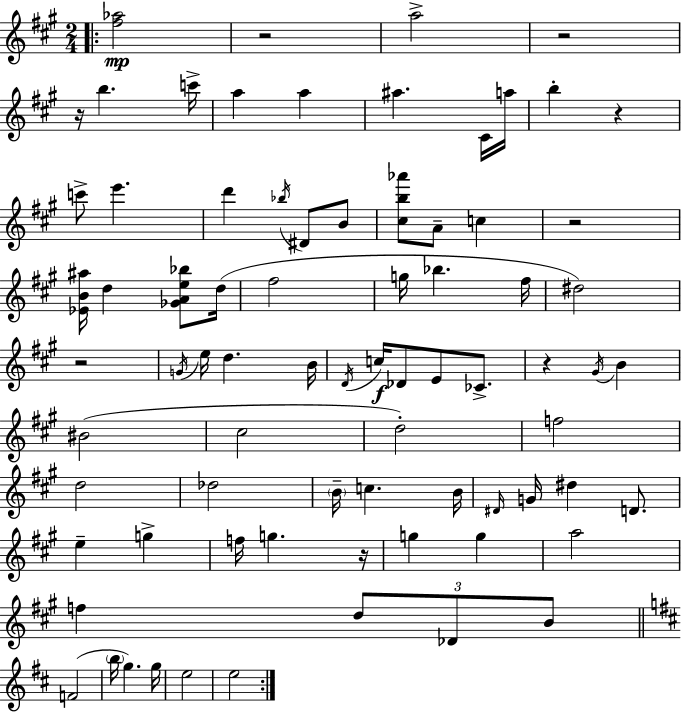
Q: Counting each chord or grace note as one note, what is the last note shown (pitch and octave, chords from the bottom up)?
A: E5